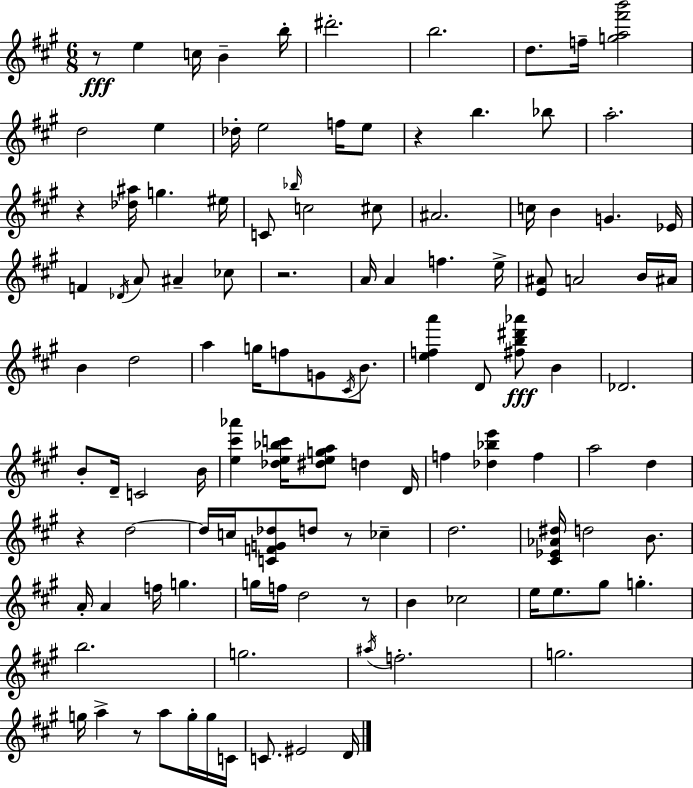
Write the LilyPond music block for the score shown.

{
  \clef treble
  \numericTimeSignature
  \time 6/8
  \key a \major
  r8\fff e''4 c''16 b'4-- b''16-. | dis'''2.-. | b''2. | d''8. f''16-- <g'' a'' fis''' b'''>2 | \break d''2 e''4 | des''16-. e''2 f''16 e''8 | r4 b''4. bes''8 | a''2.-. | \break r4 <des'' ais''>16 g''4. eis''16 | c'8 \grace { bes''16 } c''2 cis''8 | ais'2. | c''16 b'4 g'4. ees'16 | \break f'4 \acciaccatura { des'16 } a'8 ais'4-- ces''8 | r2. | a'16 a'4 f''4. e''16-> | <e' ais'>8 a'2 b'16 ais'16 | \break b'4 d''2 | a''4 g''16 f''8 g'8 \acciaccatura { cis'16 } b'8. | <e'' f'' a'''>4 d'8 <fis'' b'' dis''' aes'''>8\fff b'4 | des'2. | \break b'8-. d'16-- c'2 b'16 | <e'' cis''' aes'''>4 <des'' e'' bes'' c'''>16 <dis'' e'' g'' a''>8 d''4 d'16 | f''4 <des'' bes'' e'''>4 f''4 | a''2 d''4 | \break r4 d''2~ | d''16 c''16 <c' f' g' des''>8 d''8 r8 ces''4-- | d''2. | <cis' ees' aes' dis''>16 d''2 b'8. | \break a'16-. a'4 f''16 g''4. | g''16 f''16 d''2 r8 | b'4 ces''2 | e''16 e''8. gis''8 g''4.-. | \break b''2. | g''2. | \acciaccatura { ais''16 } f''2.-. | g''2. | \break g''16 a''4-> r8 a''8 g''16-. g''16 c'16 | c'8. eis'2 d'16 | \bar "|."
}